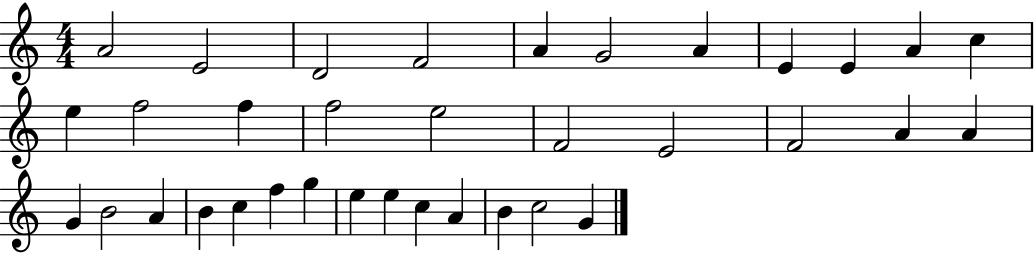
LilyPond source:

{
  \clef treble
  \numericTimeSignature
  \time 4/4
  \key c \major
  a'2 e'2 | d'2 f'2 | a'4 g'2 a'4 | e'4 e'4 a'4 c''4 | \break e''4 f''2 f''4 | f''2 e''2 | f'2 e'2 | f'2 a'4 a'4 | \break g'4 b'2 a'4 | b'4 c''4 f''4 g''4 | e''4 e''4 c''4 a'4 | b'4 c''2 g'4 | \break \bar "|."
}